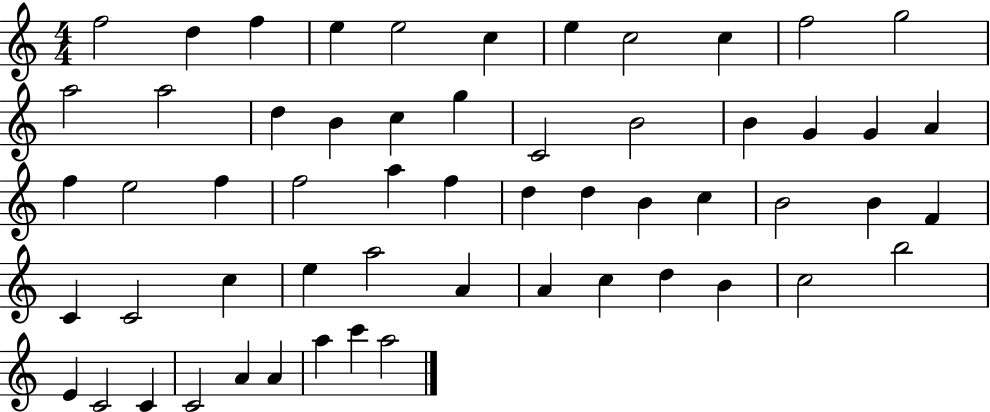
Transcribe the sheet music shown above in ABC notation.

X:1
T:
M:4/4
L:1/8
K:C
f4 d2 f2 | e2 e4 c2 | e2 c4 c2 | f4 g4 |
a4 a4 | d2 B2 c2 g2 | C4 B4 | B2 G2 G2 A2 |
f2 e4 f2 | f4 a2 f2 | d2 d2 B2 c2 | B4 B2 F2 |
C2 C4 c2 | e2 a4 A2 | A2 c2 d2 B2 | c4 b4 |
E2 C4 C2 | C4 A2 A2 | a2 c'2 a4 |]